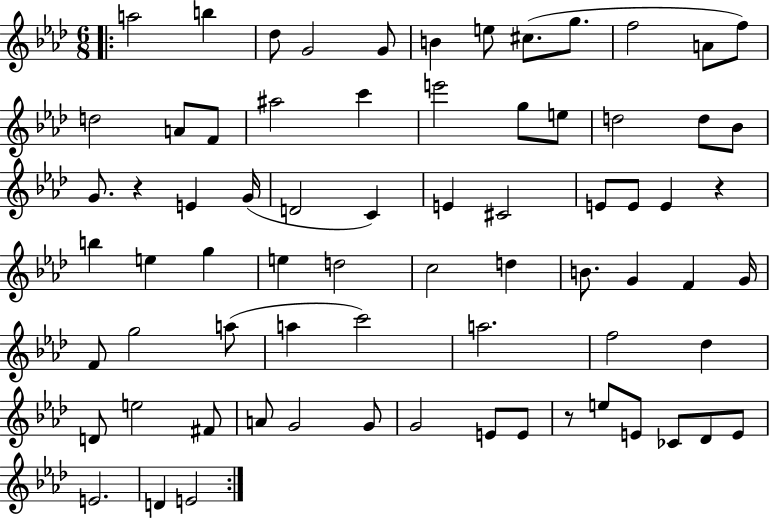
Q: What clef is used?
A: treble